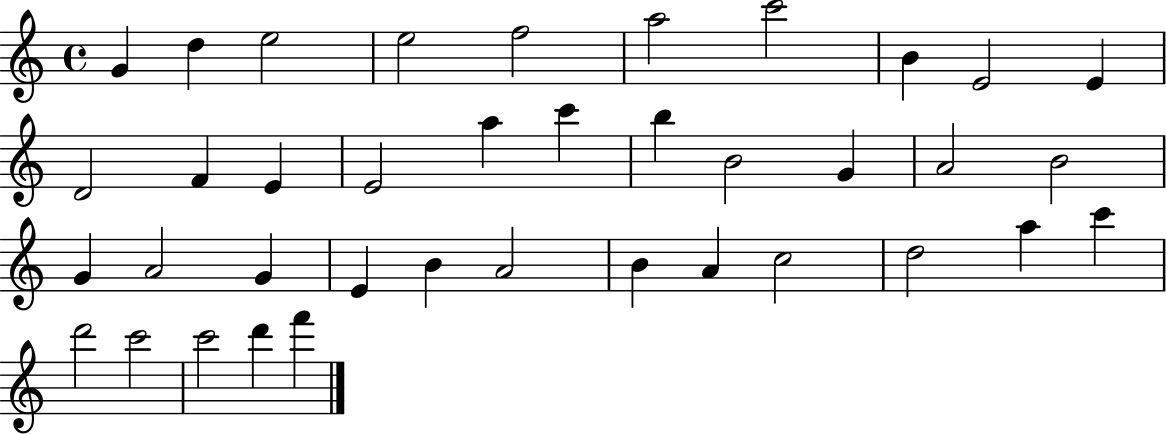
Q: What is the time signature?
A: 4/4